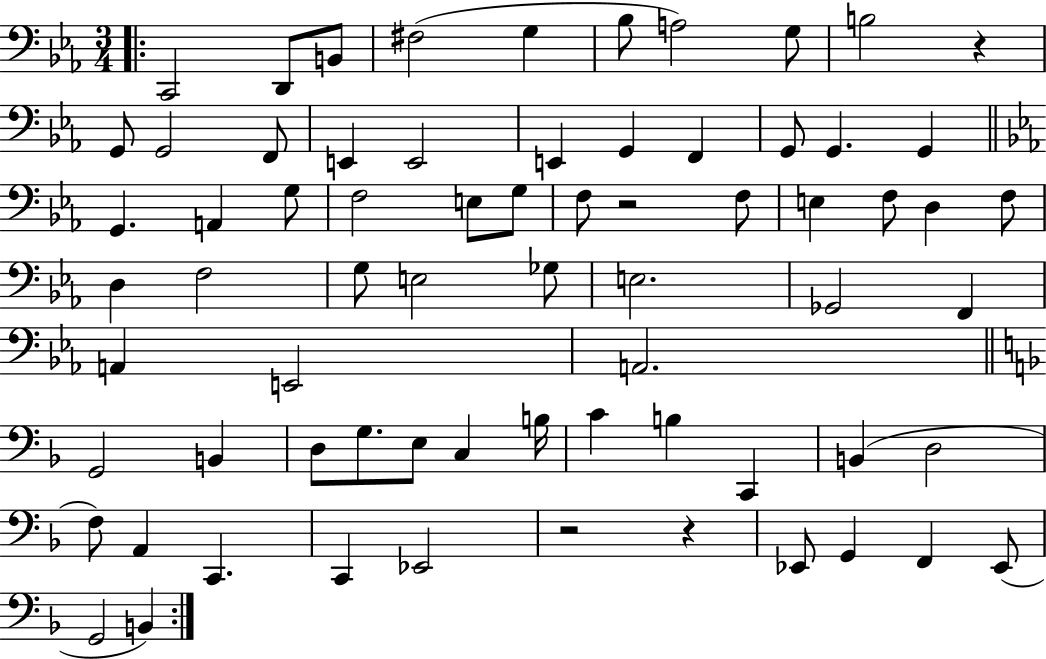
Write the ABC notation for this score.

X:1
T:
M:3/4
L:1/8
K:Eb clef=bass
|: C,,4 D,, =B,, | (^F,4 G,2 | B, =A,4) G, | =B,4 z2 |
G,, G,,4 F,, | =E,,2 =E,,4 | =E,,2 G,,2 F,,2 | G,, G,,3 G,,2 ||
K:Eb clef=bass
G,,3 =A,,2 G, | F,4 =E, G, | F, z4 F, | =E,2 F, D,2 F, |
D,2 F,4 | G, =E,4 _G, | =E,6 | _G,,4 F,,2 |
=A,,2 =E,,4 | =A,,6 ||
K:Dm clef=bass
G,,4 =B,,2 | D, G,3/2 E, C,2 =B,/2 | C2 =B,2 C,,2 | (=B,,2 D,4 |
F,) A,,2 C,,3 | C,,2 _E,,4 | z4 z2 | _E,, G,,2 F,,2 (_E,, |
G,,4 =B,,2) :|